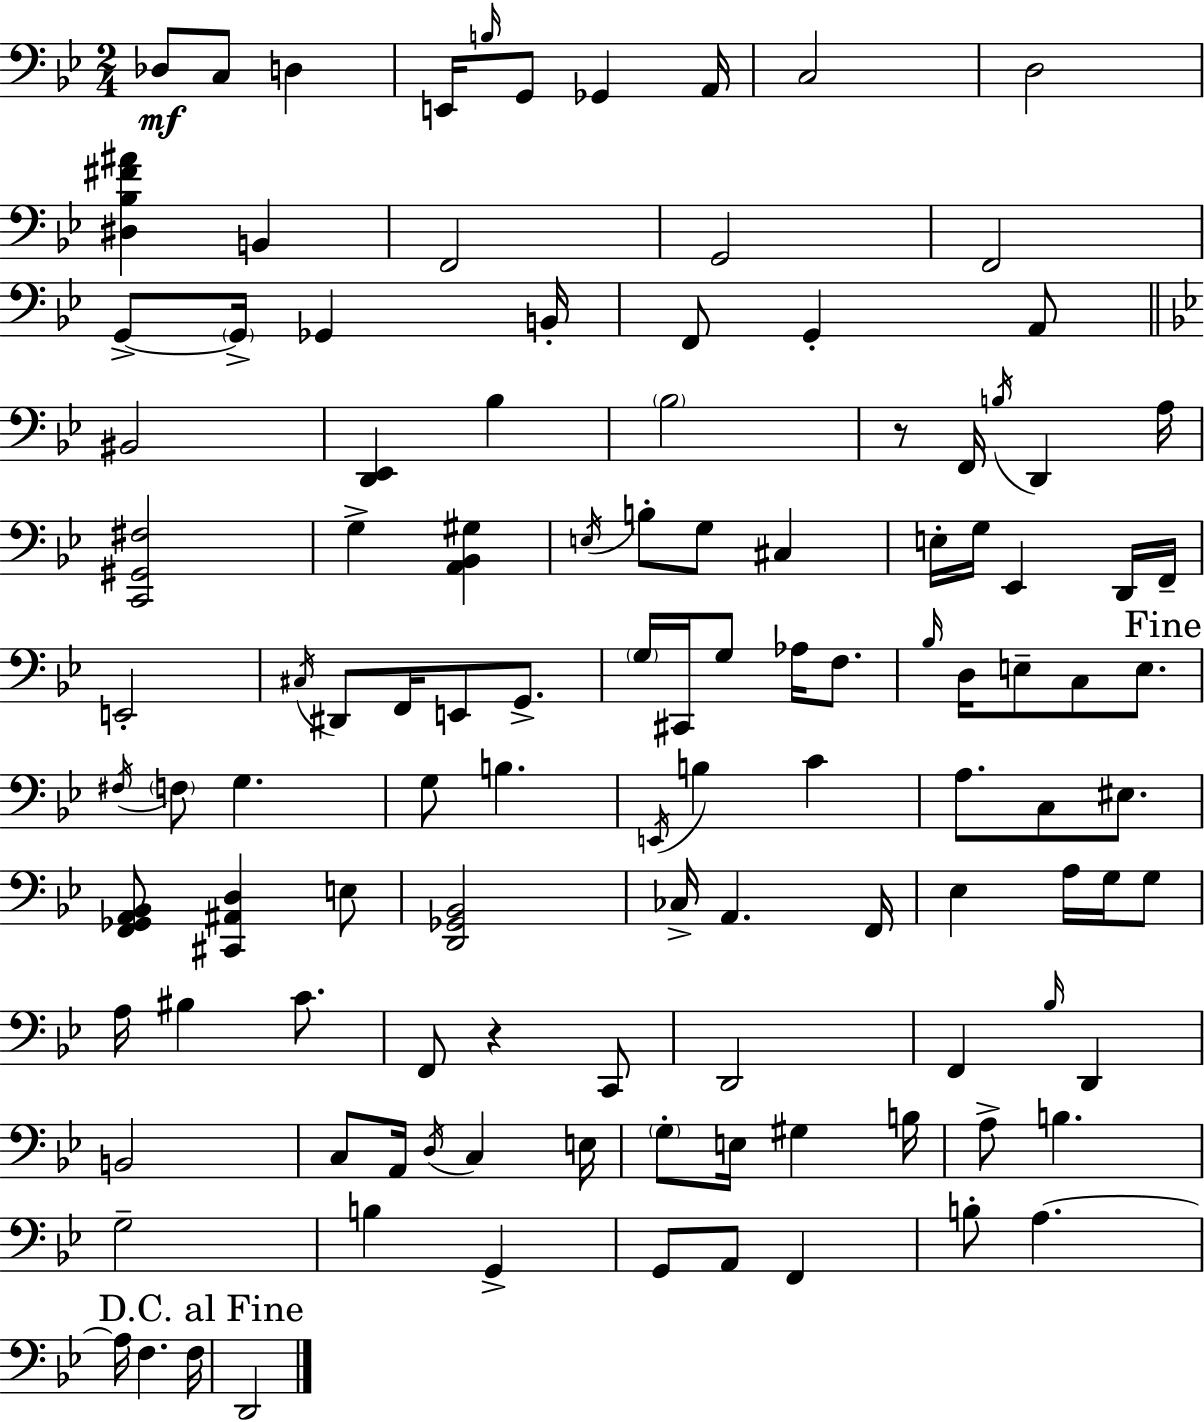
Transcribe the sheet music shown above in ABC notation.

X:1
T:
M:2/4
L:1/8
K:Gm clef=bass
!mf!_D, C, =D,2 | =E,,/2 {=B,/2} G,, _G,,2 A,,/2 | C,4 | D,4 |
[^D,B,^F^A]2 =B,,2 | F,,4 | G,,4 | F,,4 |
!accent!G,,- !accent!G,,/2 _G,,2 .=B,,/2 | F,, .G,,2 A,, ||
K:Bb clef=bass
^B,,4 | [D,,E,,]2 B,2 | B,4 | z F,,/2 {/=B,/2} D,,2 A,/2 |
[C,,^G,,^F,]4 | !accent!G,2 [A,,B,,^G,]2 | {/=E,/2} .=B, G, ^C,2 | .=E,/2 G,/2 _E,,2 D,,/2 !tenuto!F,,/2 |
.=E,,4 | {/^C,/2} ^D,, F,,/2 =E,, !accent!G,,3/2 | G,/2 ^C,,/2 G, _A,/2 F,3/2 | {B,/2} D,/2 !tenuto!=E, C, =E,3/2 "^Fine"|
{/^F,/2} =F, G,3 | G, =B,3 | {/=E,,/2} =B,2 C2 | A,3/2 C, ^E,3/2 |
[F,,_G,,A,,B,,] [^C,,^A,,D,]2 =E, | [D,,_G,,B,,]4 | !accent!_C,/2 A,,3 F,,/2 | E,2 A,/2 G,/2 G, |
A,/2 ^B,2 C3/2 | F,, z2 C,, | D,,4 | F,,2 {B,/2} D,,2 |
=B,,4 | C, A,,/2 {/D,/2} C,2 =E,/2 | .G, =E,/2 ^G,2 =B,/2 | !accent!A, =B,3 |
!tenuto!G,4 | =B,2 !accent!G,,2 | G,, A,, F,,2 | .=B, A,3- |
A,/2 F,3 F,/2 | D,,4 "^D.C. al Fine"|]